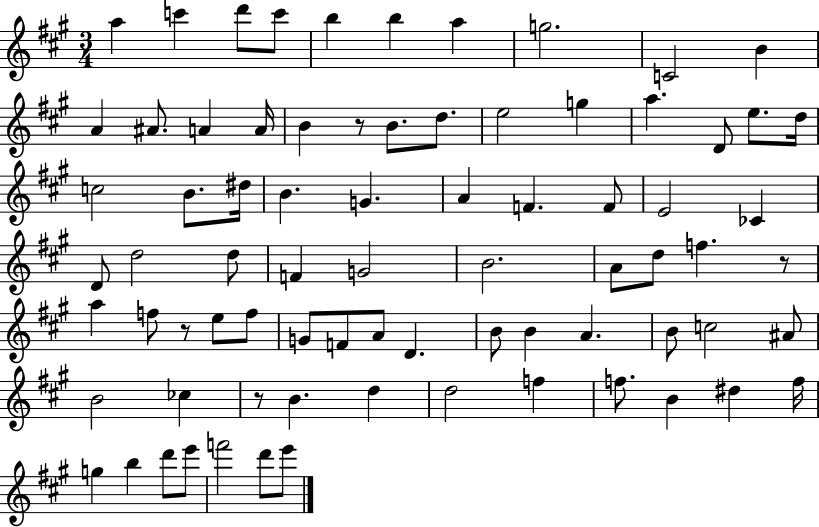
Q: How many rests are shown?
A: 4